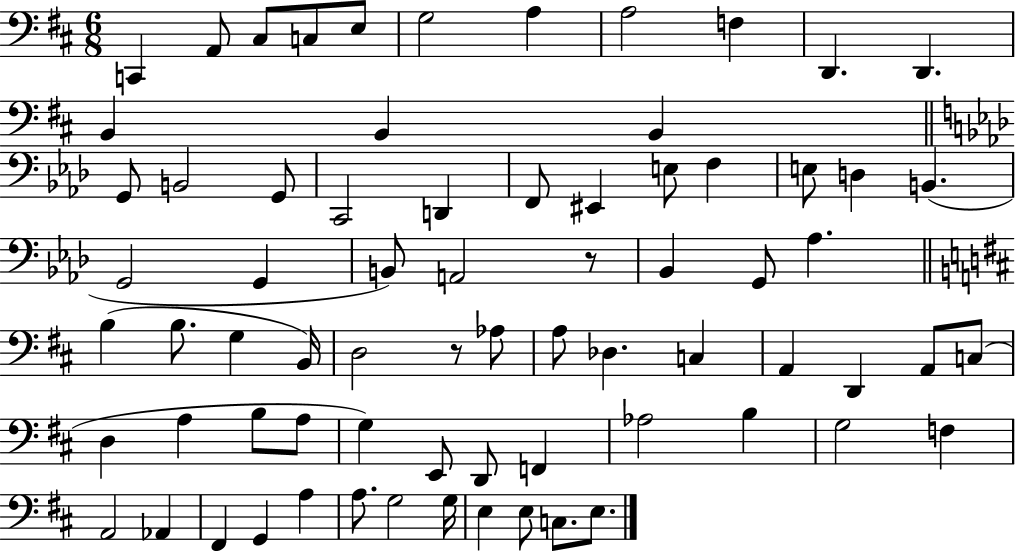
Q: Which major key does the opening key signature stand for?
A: D major